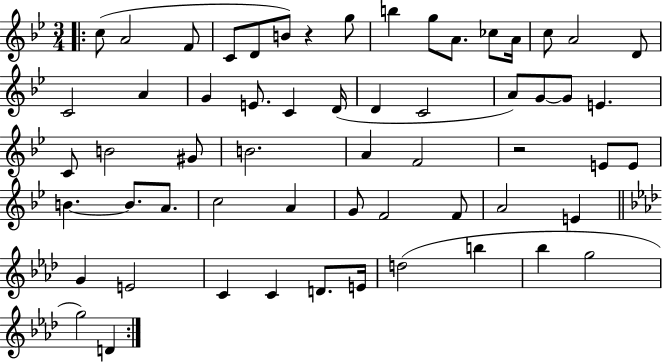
C5/e A4/h F4/e C4/e D4/e B4/e R/q G5/e B5/q G5/e A4/e. Cb5/e A4/s C5/e A4/h D4/e C4/h A4/q G4/q E4/e. C4/q D4/s D4/q C4/h A4/e G4/e G4/e E4/q. C4/e B4/h G#4/e B4/h. A4/q F4/h R/h E4/e E4/e B4/q. B4/e. A4/e. C5/h A4/q G4/e F4/h F4/e A4/h E4/q G4/q E4/h C4/q C4/q D4/e. E4/s D5/h B5/q Bb5/q G5/h G5/h D4/q